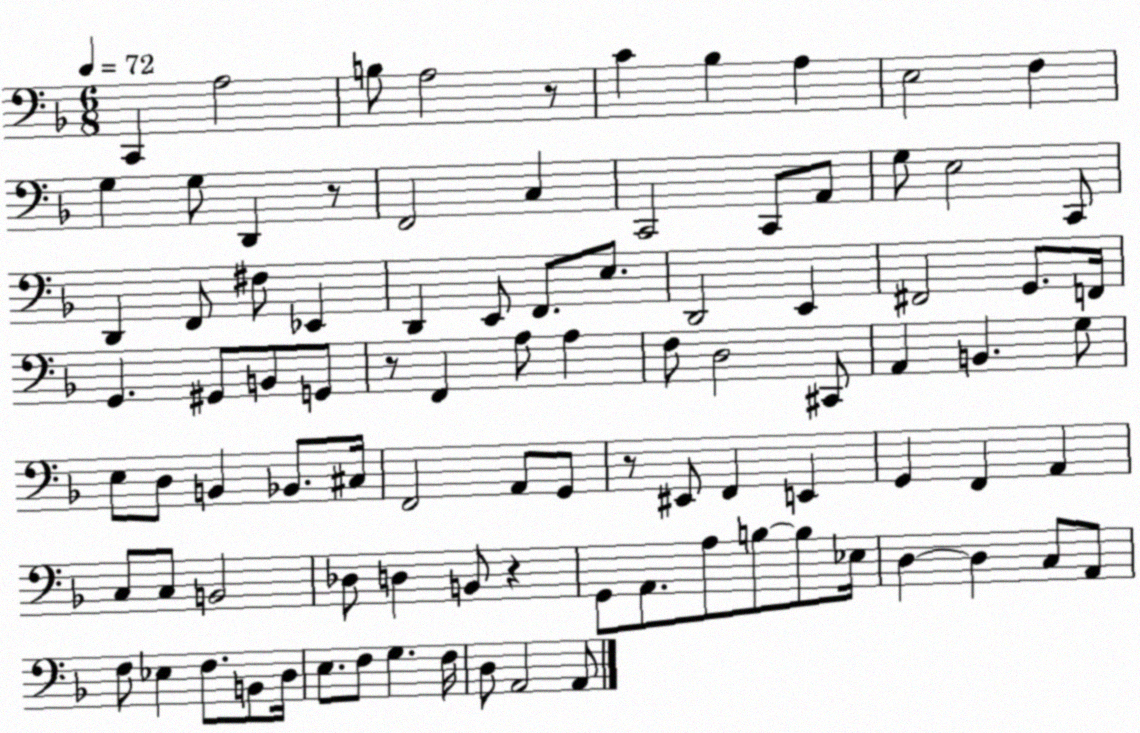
X:1
T:
M:6/8
L:1/8
Q:1/4=72
K:F clef=bass
C,,2 A,4 | =B, A,4 z | C2 B,2 A,2 | E,4 F,2 |
G,2 G, D,,2 z | F,,4 C,2 | C,,4 C,, A,, | G, E,4 C,, |
D,,2 F,, ^F, _E,,2 | D,,2 E,, F,,3/2 E,3/2 | D,,4 E,,2 | ^F,,4 G,,3/2 =F,,/2 |
G,,3 ^G,, =B,, =G,, | z F,,2 A, A,2 | F, D,4 ^C,, | A,,2 =B,,3 G, |
E, D, =B,,2 _B,,3/2 ^C,/2 | F,,4 A,, G,, | z ^E,, F,,2 =E,,2 | G,,2 F,,2 A,,2 |
C, C, =B,,4 | _D, =D,2 =B,, z2 | G,, A,,3/2 A, =B,- =B, _E,/2 | D,2- D,2 C, A,, |
F, _E,2 F,3/2 =B,, D,/2 | E,3/2 F, G,3 F,/2 | D, A,,4 A,, |]